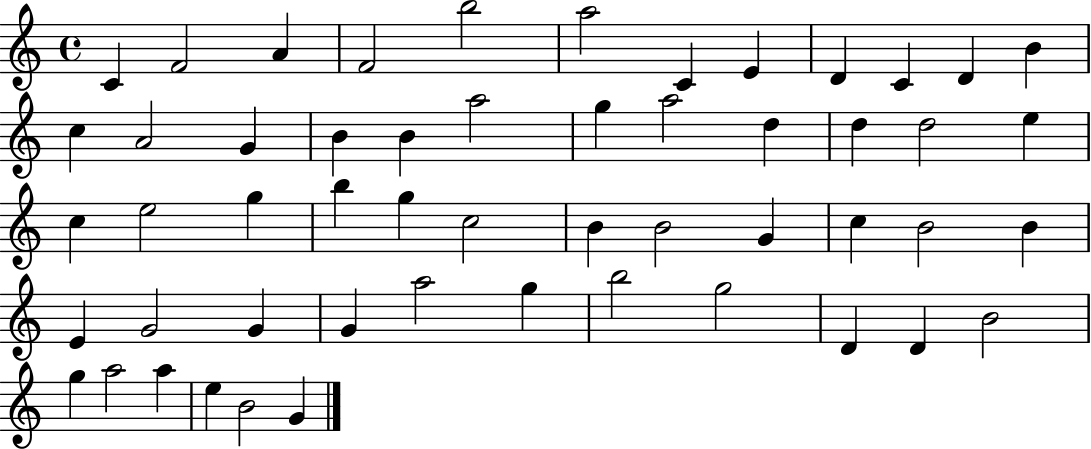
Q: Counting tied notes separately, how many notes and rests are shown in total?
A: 53